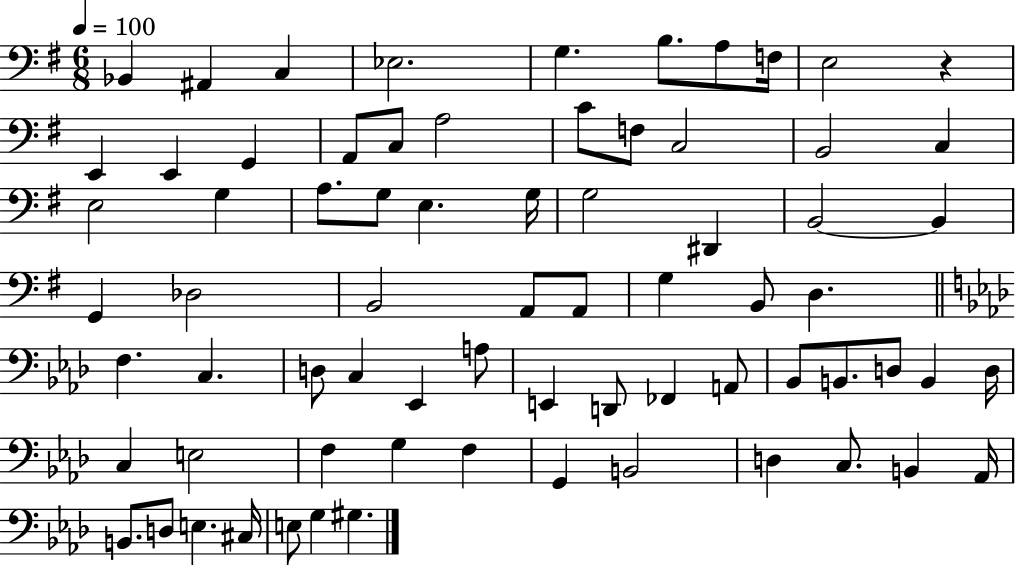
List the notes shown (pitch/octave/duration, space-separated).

Bb2/q A#2/q C3/q Eb3/h. G3/q. B3/e. A3/e F3/s E3/h R/q E2/q E2/q G2/q A2/e C3/e A3/h C4/e F3/e C3/h B2/h C3/q E3/h G3/q A3/e. G3/e E3/q. G3/s G3/h D#2/q B2/h B2/q G2/q Db3/h B2/h A2/e A2/e G3/q B2/e D3/q. F3/q. C3/q. D3/e C3/q Eb2/q A3/e E2/q D2/e Fb2/q A2/e Bb2/e B2/e. D3/e B2/q D3/s C3/q E3/h F3/q G3/q F3/q G2/q B2/h D3/q C3/e. B2/q Ab2/s B2/e. D3/e E3/q. C#3/s E3/e G3/q G#3/q.